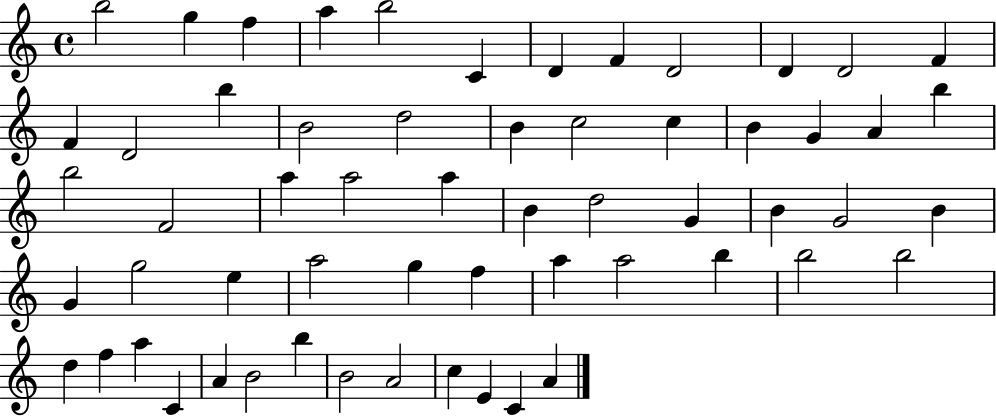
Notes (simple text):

B5/h G5/q F5/q A5/q B5/h C4/q D4/q F4/q D4/h D4/q D4/h F4/q F4/q D4/h B5/q B4/h D5/h B4/q C5/h C5/q B4/q G4/q A4/q B5/q B5/h F4/h A5/q A5/h A5/q B4/q D5/h G4/q B4/q G4/h B4/q G4/q G5/h E5/q A5/h G5/q F5/q A5/q A5/h B5/q B5/h B5/h D5/q F5/q A5/q C4/q A4/q B4/h B5/q B4/h A4/h C5/q E4/q C4/q A4/q